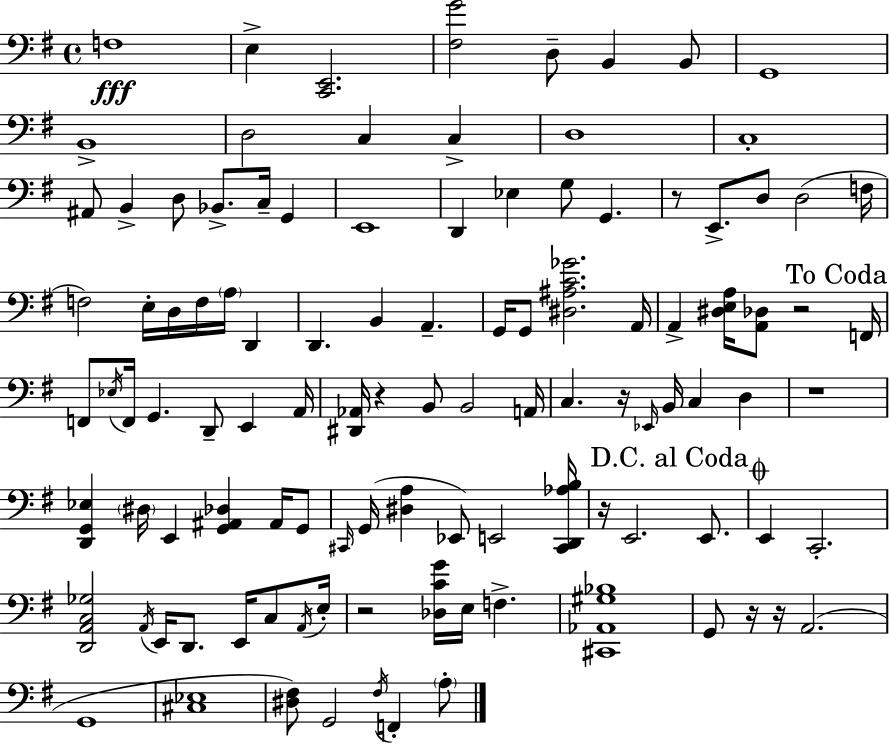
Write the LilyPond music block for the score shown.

{
  \clef bass
  \time 4/4
  \defaultTimeSignature
  \key g \major
  f1\fff | e4-> <c, e,>2. | <fis g'>2 d8-- b,4 b,8 | g,1 | \break b,1-> | d2 c4 c4-> | d1 | c1-. | \break ais,8 b,4-> d8 bes,8.-> c16-- g,4 | e,1 | d,4 ees4 g8 g,4. | r8 e,8.-> d8 d2( f16 | \break f2) e16-. d16 f16 \parenthesize a16 d,4 | d,4. b,4 a,4.-- | g,16 g,8 <dis ais c' ges'>2. a,16 | a,4-> <dis e a>16 <a, des>8 r2 f,16 | \break \once \override Score.RehearsalMark.break-visibility = #begin-of-line-invisible \once \override Score.RehearsalMark.self-alignment-X = #RIGHT \mark "To Coda" f,8 \acciaccatura { ees16 } f,16 g,4. d,8-- e,4 a,16 | <dis, aes,>16 r4 b,8 b,2 a,16 | c4. r16 \grace { ees,16 } b,16 c4 d4 | r1 | \break <d, g, ees>4 \parenthesize dis16 e,4 <g, ais, des>4 ais,16 g,8 | \grace { cis,16 } g,16( <dis a>4 ees,8) e,2 <cis, d, aes b>16 | r16 e,2. e,8. | \once \override Score.RehearsalMark.break-visibility = #begin-of-line-invisible \once \override Score.RehearsalMark.self-alignment-X = #RIGHT \mark "D.C. al Coda" <>^\markup { \musicglyph "scripts.coda" } e,4 c,2.-. | \break <d, a, c ges>2 \acciaccatura { a,16 } e,16 d,8. e,16 c8 \acciaccatura { a,16 } e16-. | r2 <des c' g'>16 e16 f4.-> | <cis, aes, gis bes>1 | g,8 r16 r16 a,2.( | \break g,1 | <cis ees>1 | <dis fis>8) g,2 \acciaccatura { fis16 } f,4-. \parenthesize a8-. | \bar "|."
}